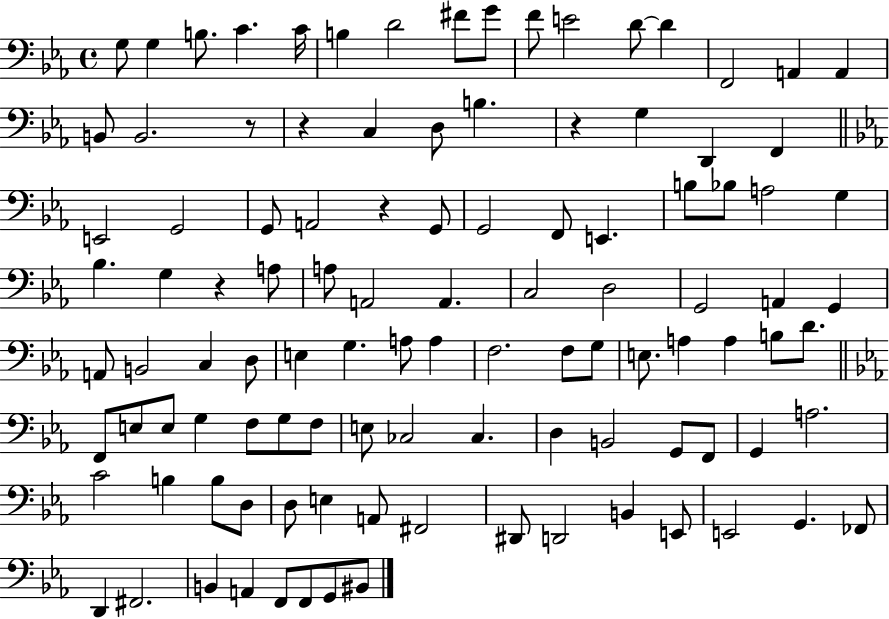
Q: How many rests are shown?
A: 5